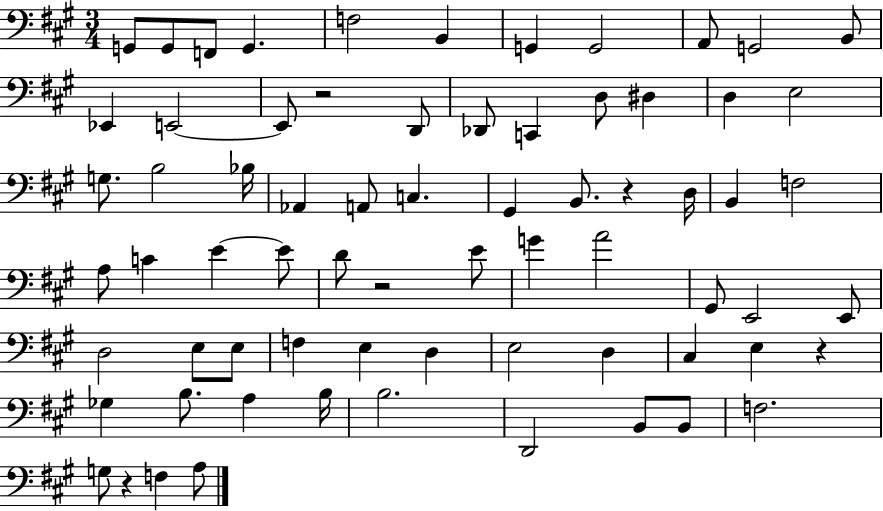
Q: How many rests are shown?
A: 5